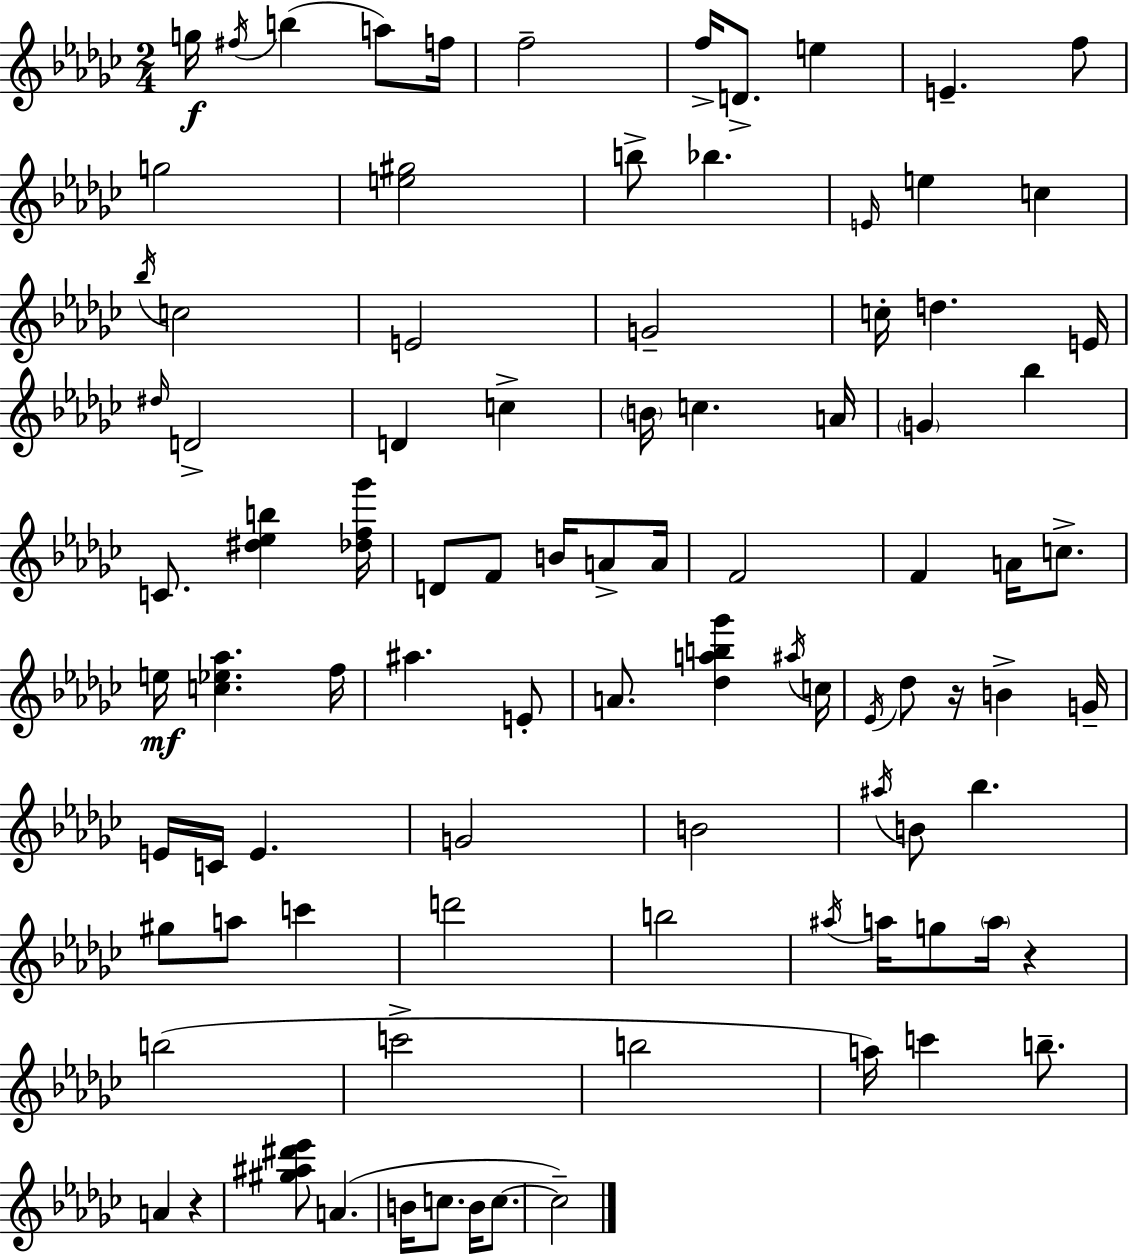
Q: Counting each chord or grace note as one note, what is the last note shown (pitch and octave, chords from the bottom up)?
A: C5